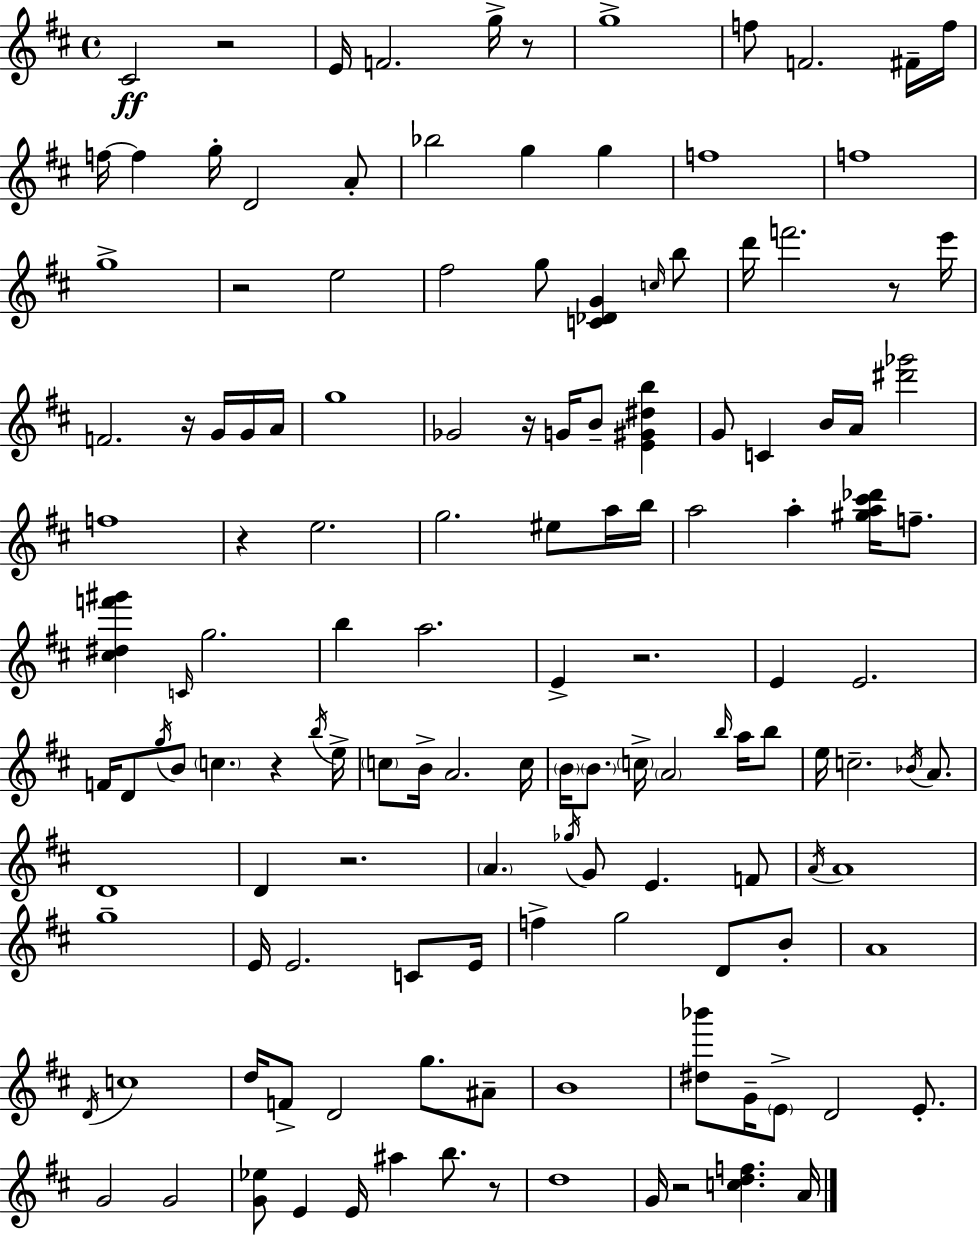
{
  \clef treble
  \time 4/4
  \defaultTimeSignature
  \key d \major
  cis'2\ff r2 | e'16 f'2. g''16-> r8 | g''1-> | f''8 f'2. fis'16-- f''16 | \break f''16~ f''4 g''16-. d'2 a'8-. | bes''2 g''4 g''4 | f''1 | f''1 | \break g''1-> | r2 e''2 | fis''2 g''8 <c' des' g'>4 \grace { c''16 } b''8 | d'''16 f'''2. r8 e'''16 | \break f'2. r16 g'16 g'16 a'16 | g''1 | ges'2 r16 g'16 b'8-- <e' gis' dis'' b''>4 | g'8 c'4 b'16 a'16 <dis''' ges'''>2 | \break f''1 | r4 e''2. | g''2. eis''8 a''16 b''16 | a''2 a''4-. <gis'' a'' cis''' des'''>16 f''8.-- | \break <cis'' dis'' f''' gis'''>4 \grace { c'16 } g''2. | b''4 a''2. | e'4-> r2. | e'4 e'2. | \break f'16 d'8 \acciaccatura { g''16 } b'8 \parenthesize c''4. r4 \acciaccatura { b''16 } e''16-> | \parenthesize c''8 b'16-> a'2. c''16 | \parenthesize b'16 \parenthesize b'8. \parenthesize c''16-> \parenthesize a'2 \grace { b''16 } a''16 b''8 | e''16 c''2.-- \acciaccatura { bes'16 } a'8. | \break d'1 | d'4 r2. | \parenthesize a'4. \acciaccatura { ges''16 } g'8 e'4. f'8 | \acciaccatura { a'16 } a'1 | \break g''1-- | e'16 e'2. c'8 e'16 | f''4-> g''2 d'8 b'8-. | a'1 | \break \acciaccatura { d'16 } c''1 | d''16 f'8-> d'2 g''8. ais'8-- | b'1 | <dis'' bes'''>8 g'16-- \parenthesize e'8-> d'2 e'8.-. | \break g'2 g'2 | <g' ees''>8 e'4 e'16 ais''4 b''8. r8 | d''1 | g'16 r2 <c'' d'' f''>4. a'16 | \break \bar "|."
}